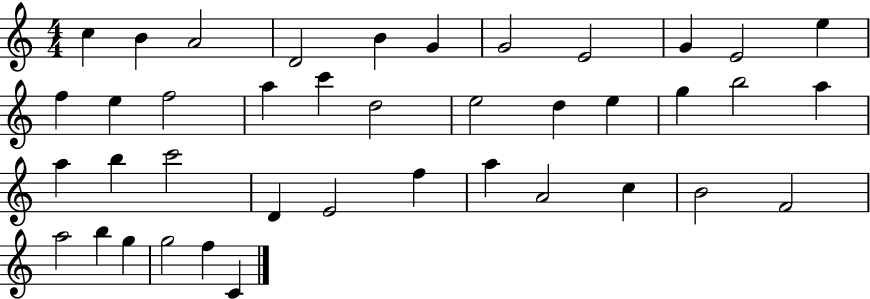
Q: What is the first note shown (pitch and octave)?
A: C5